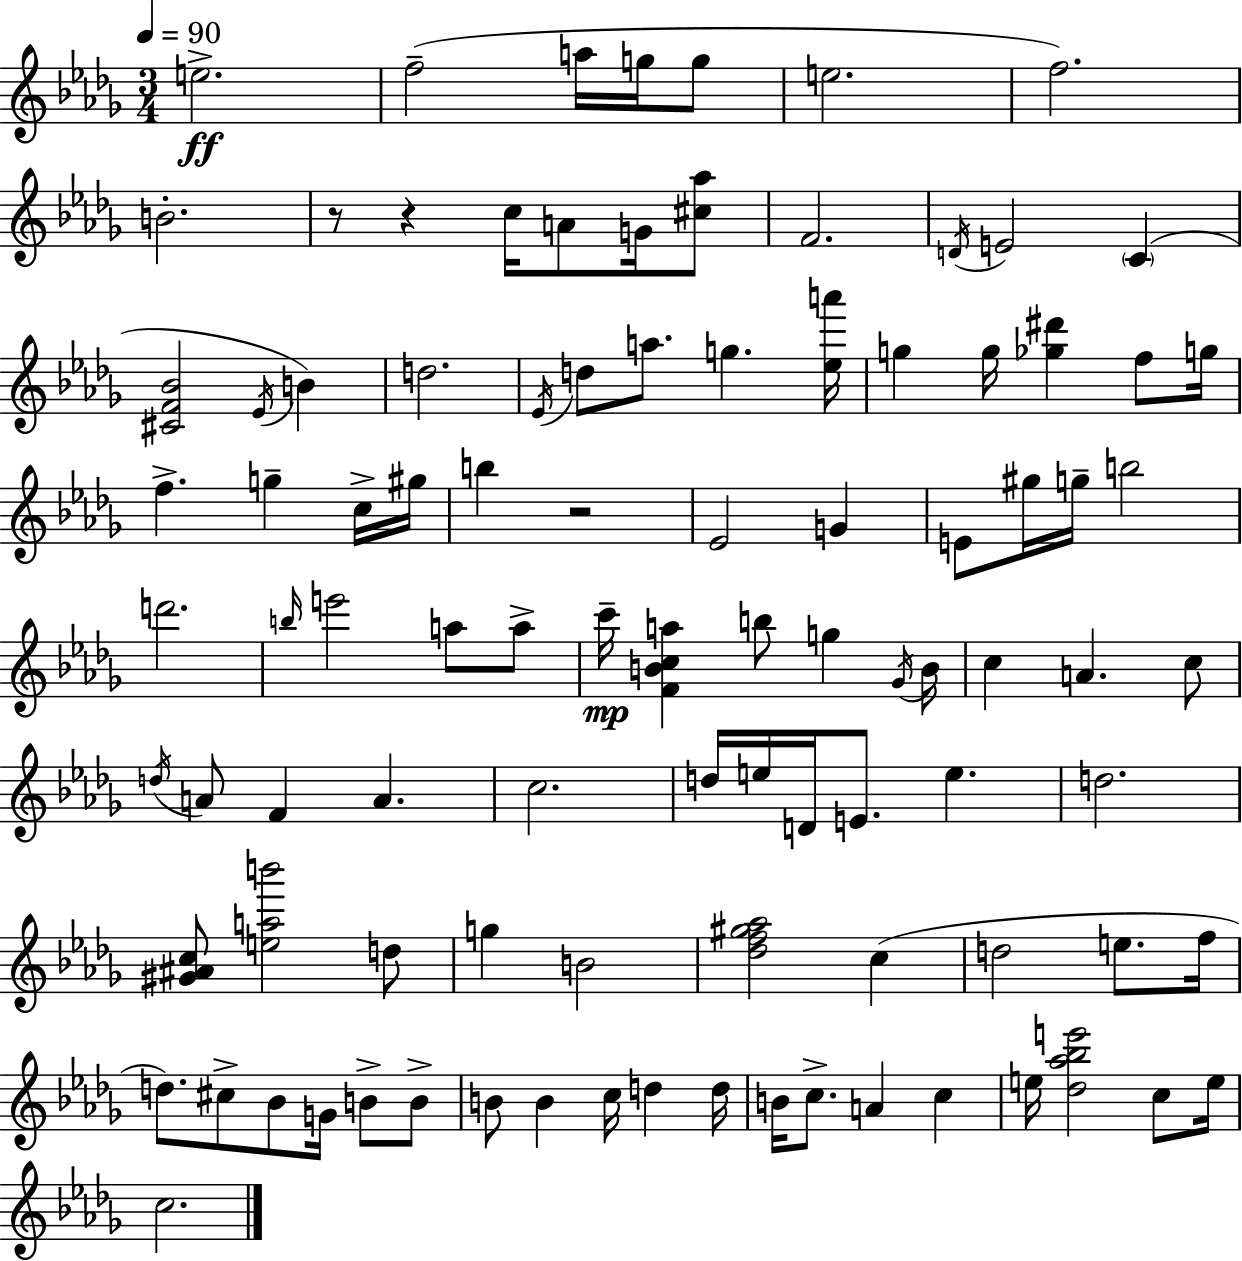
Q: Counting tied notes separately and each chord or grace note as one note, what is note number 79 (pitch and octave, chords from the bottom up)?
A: Bb4